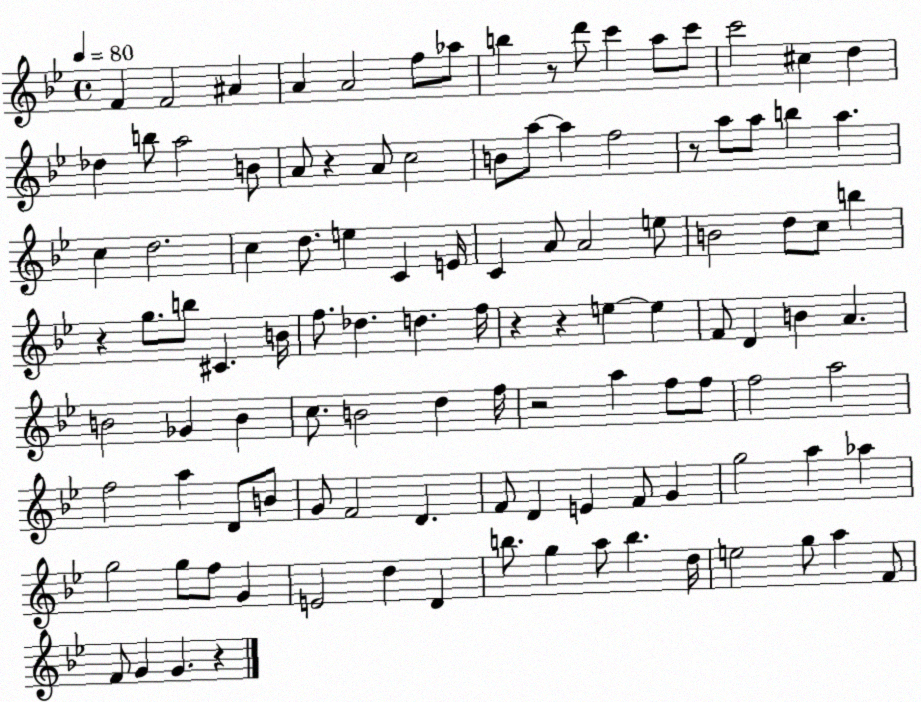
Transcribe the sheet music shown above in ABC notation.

X:1
T:
M:C
L:1/8
Q:1/4=80
K:Bb
F2 F4 ^A2 | A2 A4 f _a | =b2 z d' c'2 a c' | c'4 ^c2 d2 |
_d2 =b a4 =B | A z2 A c4 | =B a- a2 f4 | z a a =b2 a3 |
c2 d6 | c2 d3/2 =e2 C2 =E/2 | C2 A A4 =e | =B4 d c =b2 |
z2 g3/2 =b ^C3 =B/2 | f3/2 _d3 =d3 f/2 | z2 z2 =e2- =e2 | F D2 =B2 A3 |
=B4 _G2 =B2 | c3/2 =B4 d2 f/2 | z4 a2 f f | f4 a4 |
f4 a2 D =B | G F4 D3 | F D2 =E2 F G2 | g4 a2 _a2 |
g4 g f G2 | =E4 d2 D2 | =b3/2 g2 a =b3 d/2 | =e4 g a2 F |
F G2 G3 z2 |]